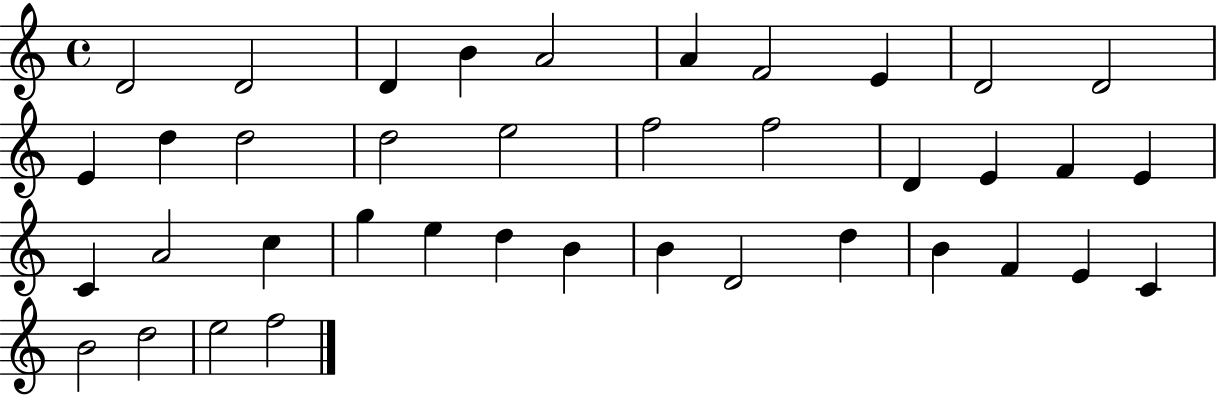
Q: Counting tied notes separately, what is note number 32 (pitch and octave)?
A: B4